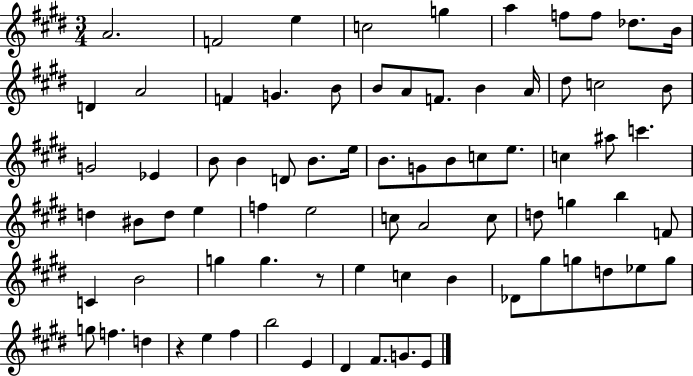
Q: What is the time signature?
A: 3/4